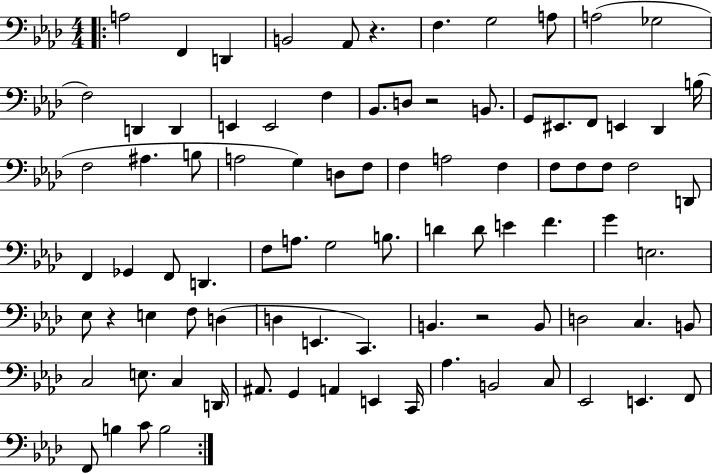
X:1
T:
M:4/4
L:1/8
K:Ab clef=bass
|: =A,4 F,,2 =D,,2 | =B,,4 A,, z3 | F,3 G,4 =A, | (=A,4 _G,4 |
F,4) =D,,2 =D,,2 | =E,,2 =E,,4 F,2 | B,,3/2 =D, z4 =B,,3/2 | G,, ^E,,3/2 F,, =E,,2 D,,2 (=B,/2 |
F,4 ^A,3 =B, | =A,4 G,2) =D, F, | F,2 =A,4 F,2 | F, F, F, F,4 =D,, |
F,,2 _G,,2 F,, =D,,3 | F, =A,3/2 G,4 =B,3/2 | =D2 =D =E2 F3 | G2 =E,6 |
E, z2 =E,2 F, (=D,2 | =D,2 =E,,3 C,,3) | =B,,3 z4 =B,, | =D,4 C,3 =B,, |
C,4 =E,3/2 C,2 =D,,/2 | ^A,,3/2 G,,2 =A,,2 =E,,2 C,,/2 | A,3 =B,,4 C, | E,,4 =E,,3 F,, |
F,, =B,2 C =B,4 :|